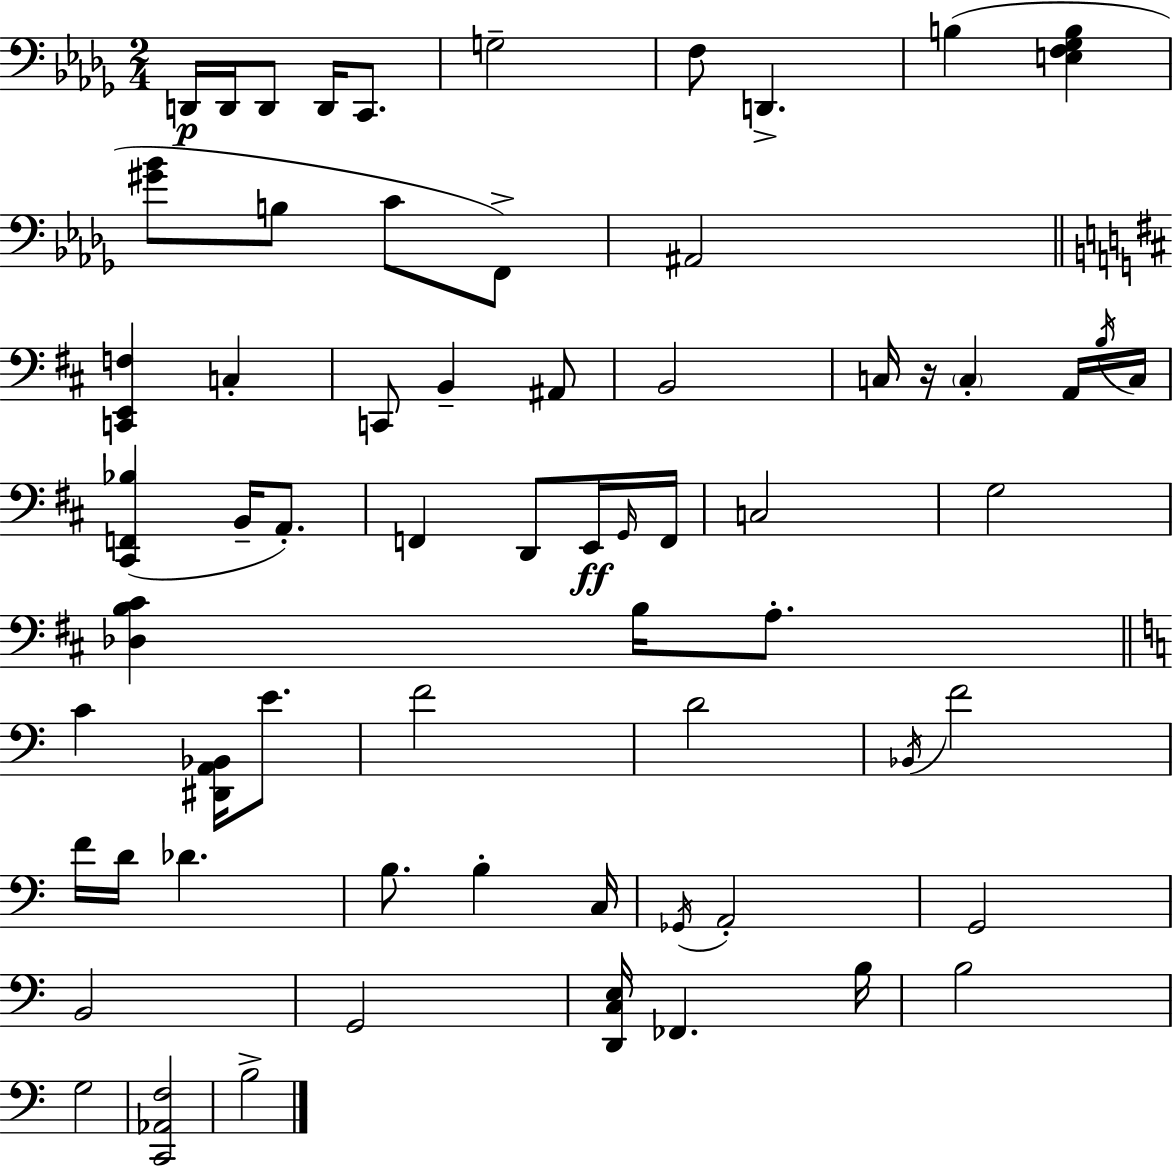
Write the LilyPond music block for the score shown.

{
  \clef bass
  \numericTimeSignature
  \time 2/4
  \key bes \minor
  d,16\p d,16 d,8 d,16 c,8. | g2-- | f8 d,4.-> | b4( <e f ges b>4 | \break <gis' bes'>8 b8 c'8 f,8->) | ais,2 | \bar "||" \break \key d \major <c, e, f>4 c4-. | c,8 b,4-- ais,8 | b,2 | c16 r16 \parenthesize c4-. a,16 \acciaccatura { b16 } c16 | \break <cis, f, bes>4( b,16-- a,8.-.) | f,4 d,8 e,16\ff \grace { g,16 } f,16 | c2 | g2 | \break <des b cis'>4 b16 a8.-. | \bar "||" \break \key a \minor c'4 <dis, a, bes,>16 e'8. | f'2 | d'2 | \acciaccatura { bes,16 } f'2 | \break f'16 d'16 des'4. | b8. b4-. c16 | \acciaccatura { ges,16 } a,2-. | g,2 | \break b,2 | g,2 | <d, c e>16 fes,4. b16 | b2 | \break g2 | <c, aes, f>2 | b2-> | \bar "|."
}